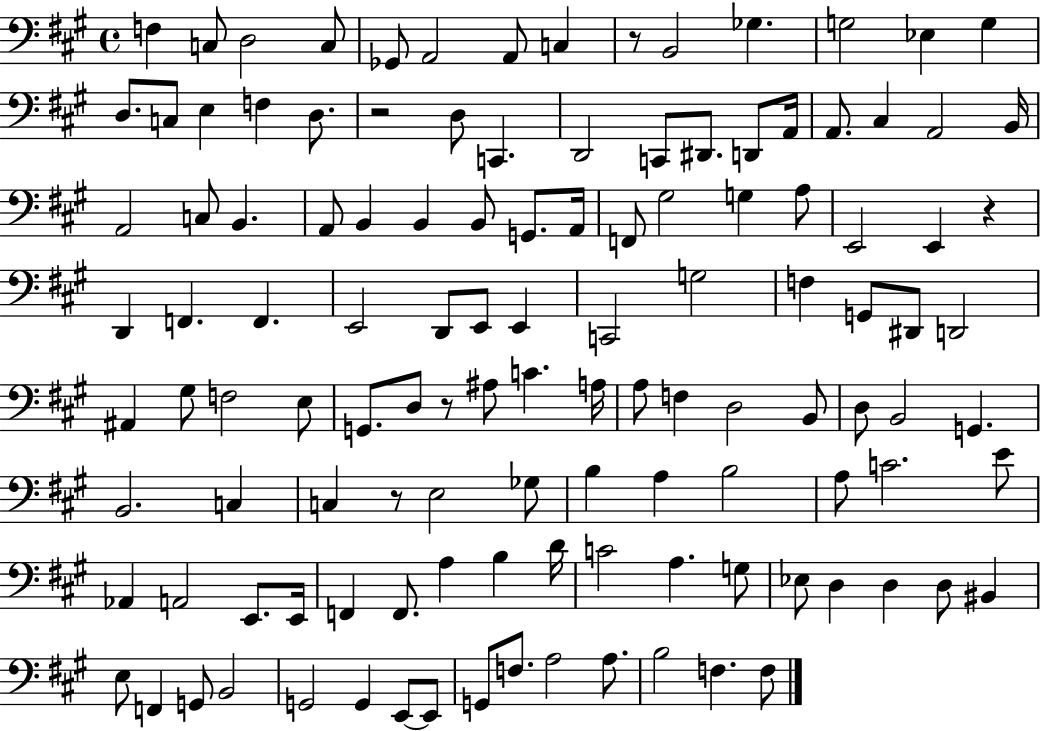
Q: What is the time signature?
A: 4/4